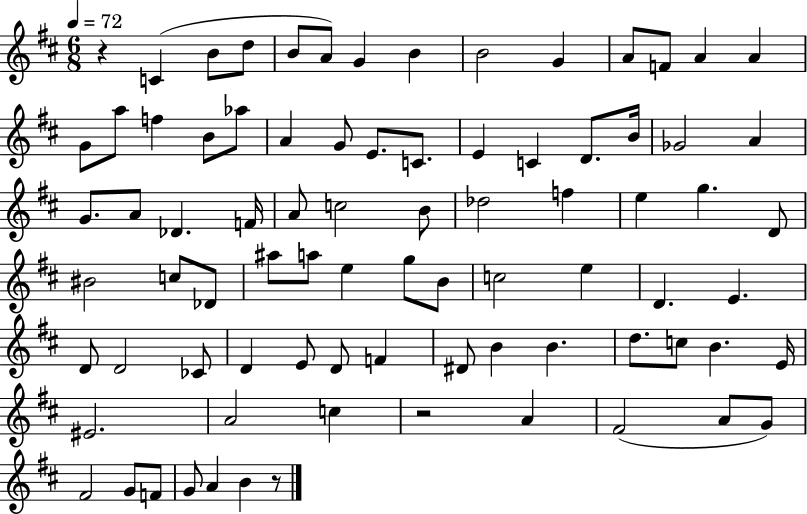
{
  \clef treble
  \numericTimeSignature
  \time 6/8
  \key d \major
  \tempo 4 = 72
  r4 c'4( b'8 d''8 | b'8 a'8) g'4 b'4 | b'2 g'4 | a'8 f'8 a'4 a'4 | \break g'8 a''8 f''4 b'8 aes''8 | a'4 g'8 e'8. c'8. | e'4 c'4 d'8. b'16 | ges'2 a'4 | \break g'8. a'8 des'4. f'16 | a'8 c''2 b'8 | des''2 f''4 | e''4 g''4. d'8 | \break bis'2 c''8 des'8 | ais''8 a''8 e''4 g''8 b'8 | c''2 e''4 | d'4. e'4. | \break d'8 d'2 ces'8 | d'4 e'8 d'8 f'4 | dis'8 b'4 b'4. | d''8. c''8 b'4. e'16 | \break eis'2. | a'2 c''4 | r2 a'4 | fis'2( a'8 g'8) | \break fis'2 g'8 f'8 | g'8 a'4 b'4 r8 | \bar "|."
}